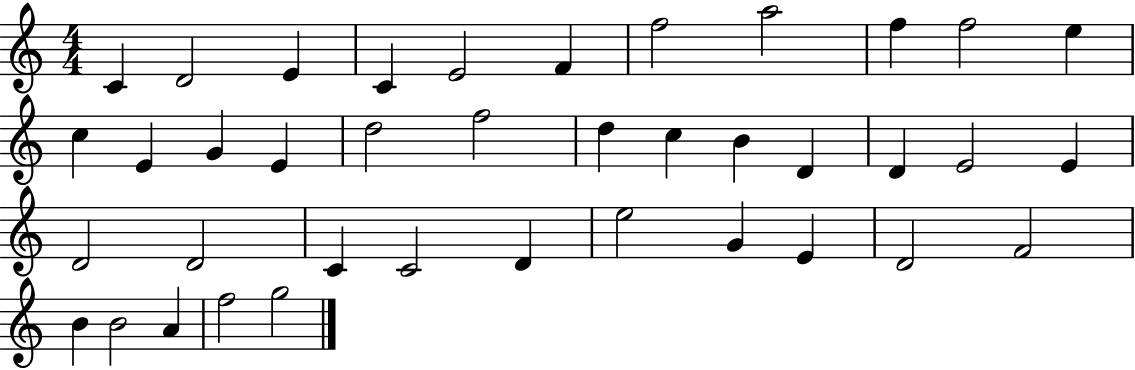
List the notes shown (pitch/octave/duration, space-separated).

C4/q D4/h E4/q C4/q E4/h F4/q F5/h A5/h F5/q F5/h E5/q C5/q E4/q G4/q E4/q D5/h F5/h D5/q C5/q B4/q D4/q D4/q E4/h E4/q D4/h D4/h C4/q C4/h D4/q E5/h G4/q E4/q D4/h F4/h B4/q B4/h A4/q F5/h G5/h